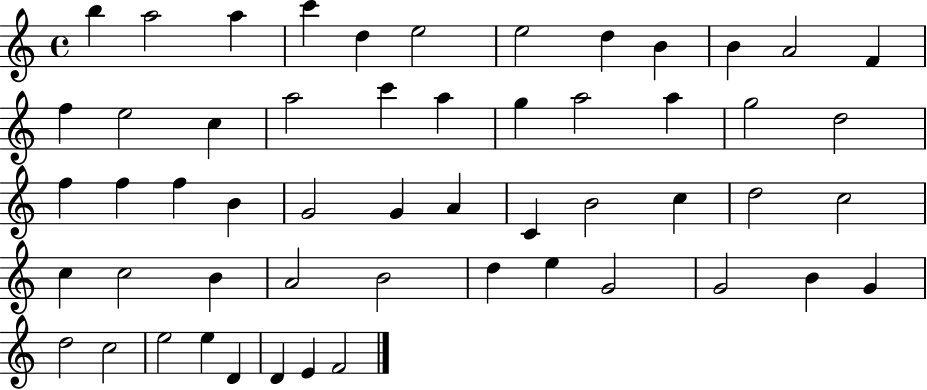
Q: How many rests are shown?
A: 0